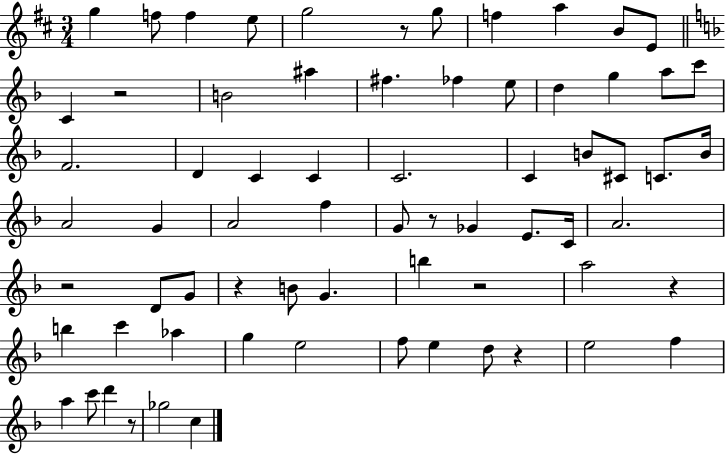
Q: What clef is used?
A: treble